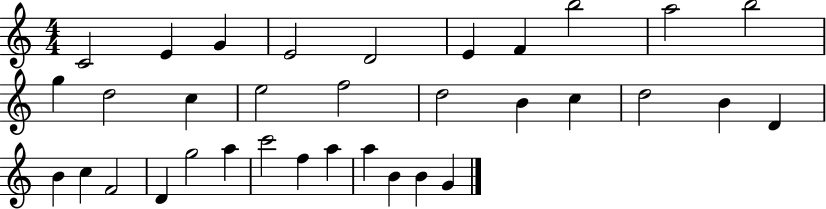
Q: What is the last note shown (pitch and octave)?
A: G4